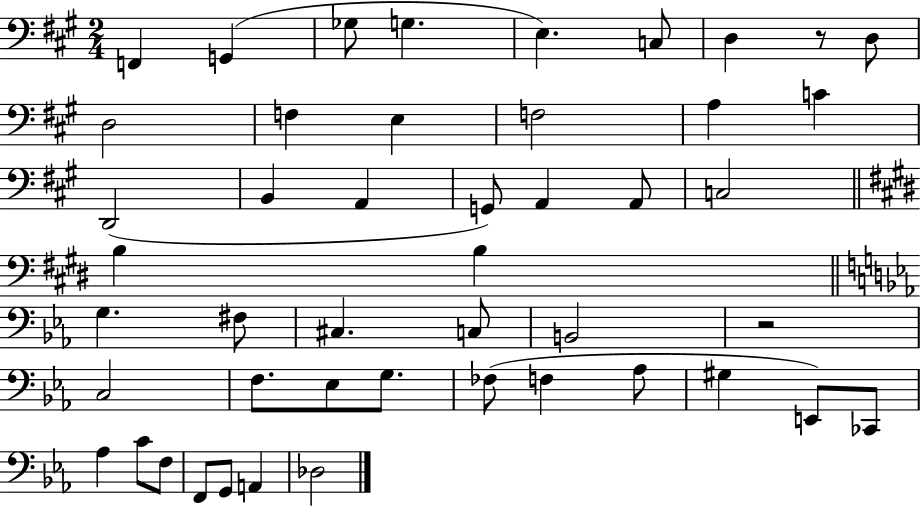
F2/q G2/q Gb3/e G3/q. E3/q. C3/e D3/q R/e D3/e D3/h F3/q E3/q F3/h A3/q C4/q D2/h B2/q A2/q G2/e A2/q A2/e C3/h B3/q B3/q G3/q. F#3/e C#3/q. C3/e B2/h R/h C3/h F3/e. Eb3/e G3/e. Fb3/e F3/q Ab3/e G#3/q E2/e Cb2/e Ab3/q C4/e F3/e F2/e G2/e A2/q Db3/h